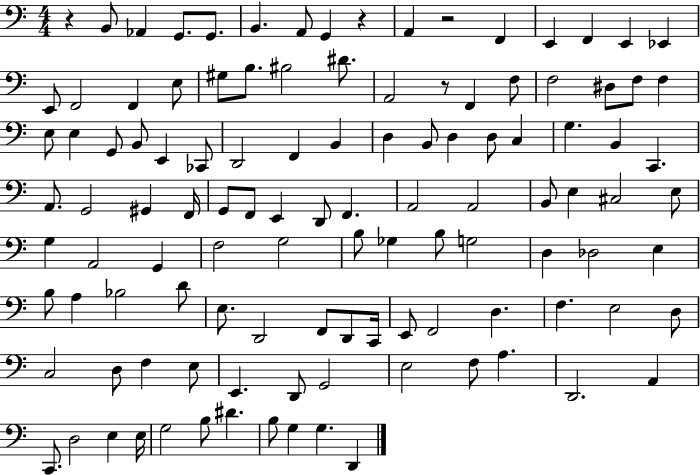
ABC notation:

X:1
T:
M:4/4
L:1/8
K:C clef=bass
z2 B,, _A,,2 G,,3/2 G,,3/2 | B,,3 A,, G,,2 z2 | A,,2 z4 F,,2 | E,,2 F,,2 E,,2 _E,,2 |
E,, F,,4 F,,2 E, | ^G, B,3/2 ^B,4 ^D3/2 | A,,4 z F,,2 F, | F,4 ^D, F, F,2 |
E, E,2 G,, B,, E,,2 _C,, | D,,4 F,,2 B,,2 | D,2 B,, D,2 D, C,2 | G,3 B,,2 C,,3 |
A,,3/2 G,,4 ^G,,2 F,,/2 | G,, F,, E,,2 D,, F,,3 | A,,4 A,,4 | B,, E,2 ^C,4 E, |
G,2 A,,4 G,,2 | F,4 G,4 | B, _G,2 B, =G,4 | D,2 _D,4 E,2 |
B, A,2 _B,4 D | E,3/2 D,,4 F,, D,, C,,/2 | E,, F,,4 D,3 | F,3 E,4 D, |
C,4 D, F,2 E, | E,,3 D,, G,,4 | E,4 F, A,3 | D,,6 A,,2 |
C,,3/2 D,4 E,2 E,/2 | G,4 B, ^D3 | B, G,2 G,3 D,,2 |]